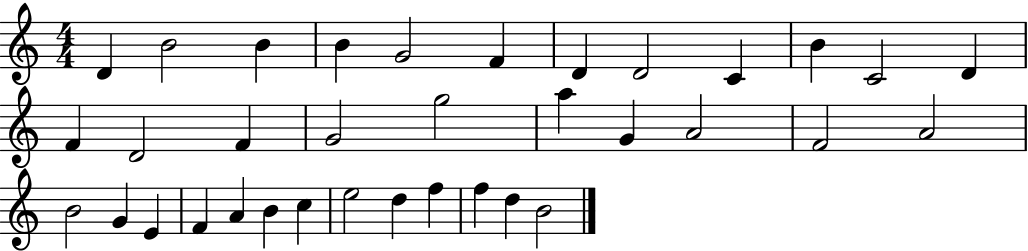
D4/q B4/h B4/q B4/q G4/h F4/q D4/q D4/h C4/q B4/q C4/h D4/q F4/q D4/h F4/q G4/h G5/h A5/q G4/q A4/h F4/h A4/h B4/h G4/q E4/q F4/q A4/q B4/q C5/q E5/h D5/q F5/q F5/q D5/q B4/h